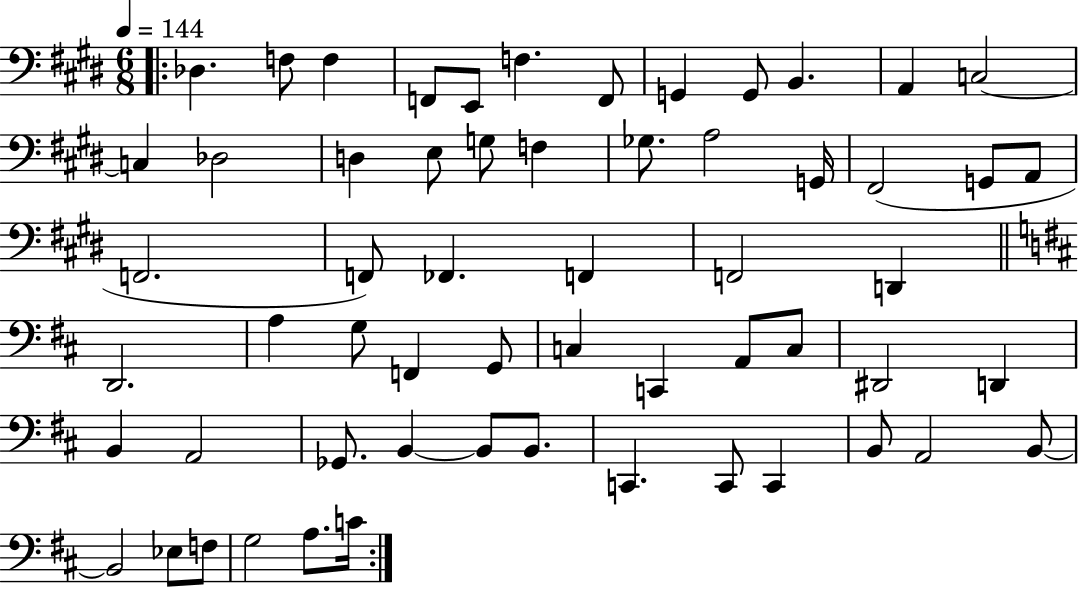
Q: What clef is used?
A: bass